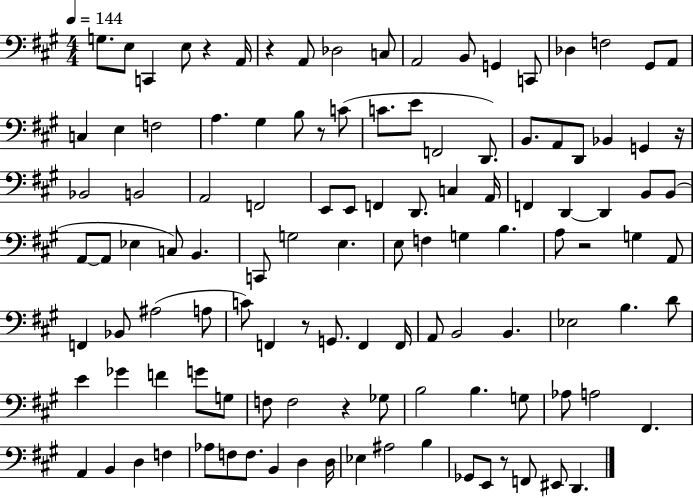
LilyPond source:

{
  \clef bass
  \numericTimeSignature
  \time 4/4
  \key a \major
  \tempo 4 = 144
  g8. e8 c,4 e8 r4 a,16 | r4 a,8 des2 c8 | a,2 b,8 g,4 c,8 | des4 f2 gis,8 a,8 | \break c4 e4 f2 | a4. gis4 b8 r8 c'8( | c'8. e'8 f,2 d,8.) | b,8. a,8 d,8 bes,4 g,4 r16 | \break bes,2 b,2 | a,2 f,2 | e,8 e,8 f,4 d,8. c4 a,16 | f,4 d,4~ d,4 b,8 b,8( | \break a,8~ a,8 ees4 c8) b,4. | c,8 g2 e4. | e8 f4 g4 b4. | a8 r2 g4 a,8 | \break f,4 bes,8 ais2( a8 | c'8) f,4 r8 g,8. f,4 f,16 | a,8 b,2 b,4. | ees2 b4. d'8 | \break e'4 ges'4 f'4 g'8 g8 | f8 f2 r4 ges8 | b2 b4. g8 | aes8 a2 fis,4. | \break a,4 b,4 d4 f4 | aes8 f8 f8. b,4 d4 d16 | ees4 ais2 b4 | ges,8 e,8 r8 f,8 eis,8 d,4. | \break \bar "|."
}